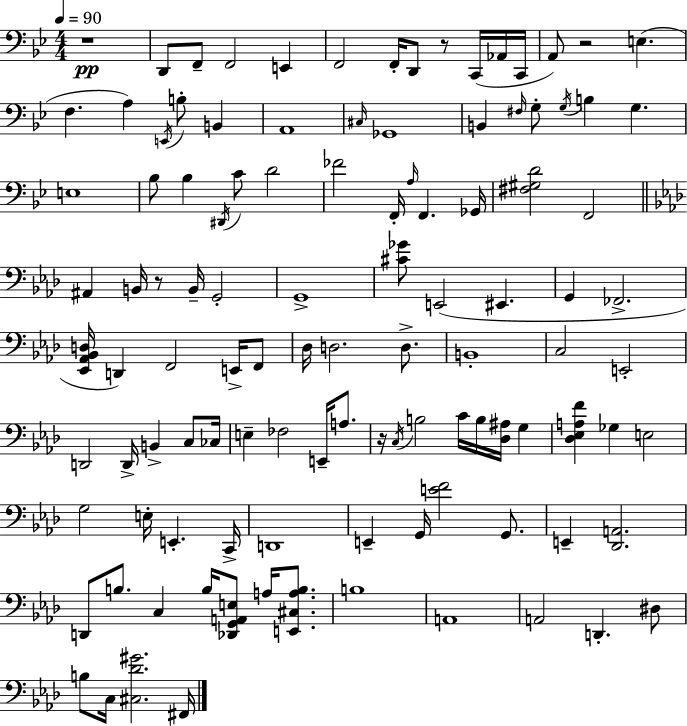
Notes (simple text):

R/w D2/e F2/e F2/h E2/q F2/h F2/s D2/e R/e C2/s Ab2/s C2/s A2/e R/h E3/q. F3/q. A3/q {E2/s} B3/e B2/q A2/w {C#3/s} Gb2/w B2/q {F#3/s} G3/e {G3/s} B3/q G3/q. E3/w Bb3/e Bb3/q {D#2/s} C4/e D4/h Fb4/h F2/s {A3/s} F2/q. Gb2/s [F#3,G#3,D4]/h F2/h A#2/q B2/s R/e B2/s G2/h G2/w [C#4,Gb4]/e E2/h E#2/q. G2/q Fb2/h. [Eb2,Ab2,Bb2,D3]/s D2/q F2/h E2/s F2/e Db3/s D3/h. D3/e. B2/w C3/h E2/h D2/h D2/s B2/q C3/e Cb3/s E3/q Fb3/h E2/s A3/e. R/s {C3/s} B3/h C4/s B3/s [Db3,A#3]/s G3/q [Db3,Eb3,A3,F4]/q Gb3/q E3/h G3/h E3/s E2/q. C2/s D2/w E2/q G2/s [E4,F4]/h G2/e. E2/q [Db2,A2]/h. D2/e B3/e. C3/q B3/s [Db2,G2,A2,E3]/e A3/s [E2,C#3,A3,B3]/e. B3/w A2/w A2/h D2/q. D#3/e B3/e C3/s [C#3,Db4,G#4]/h. F#2/s